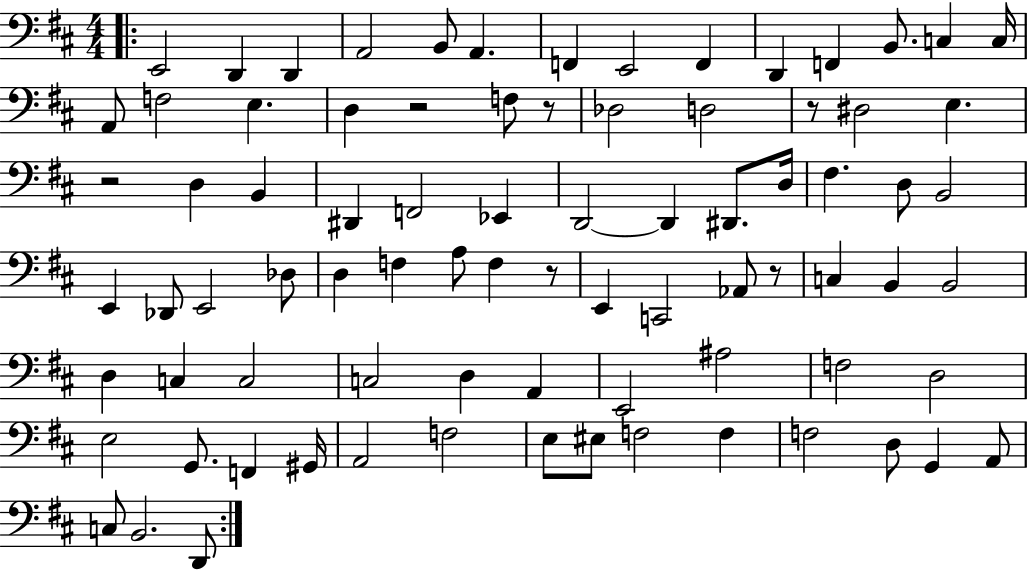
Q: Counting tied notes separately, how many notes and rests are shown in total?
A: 82